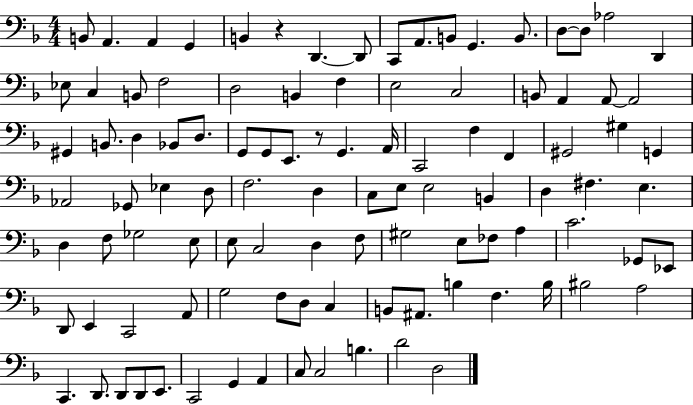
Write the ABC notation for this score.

X:1
T:
M:4/4
L:1/8
K:F clef=bass
=B,, A,,3 A,,2 G,,2 | =B,,2 z2 D,,3- D,, | C,, A,,3/2 =B,, G,,3 =B,,3/2 | D,- D, _A,4 D,,2 |
_E, C,2 =B,, F,4 | D,4 =B,,2 F,2 | E,4 C,4 | =B,, A,,2 A,,- A,,4 |
^G,,2 =B,,3/2 D,2 _B,, D,3/2 | G,, G,, E,,3/2 z G,,3 A,,/2 | C,,4 F,2 F,,2 | ^G,,4 ^G,2 =G,,2 |
_A,,4 _G,, _E,2 D, | F,6 D,2 | C, E, E,4 =B,,2 | D,2 ^F,3 E,3 |
D,2 F, _G,4 E, | E, C,4 D,2 F, | ^G,4 E, _F, A,2 | C6 _G,, _E,, |
D,, E,,2 C,,4 A,, | G,4 F, D, C,2 | =B,, ^A,,3/2 =B,2 F,3 =B,/2 | ^B,4 A,4 |
C,,3 D,,3/2 D,, D,, E,,3/2 | C,,4 G,,2 A,,2 | C, C,4 =B,3 | D4 D,4 |]